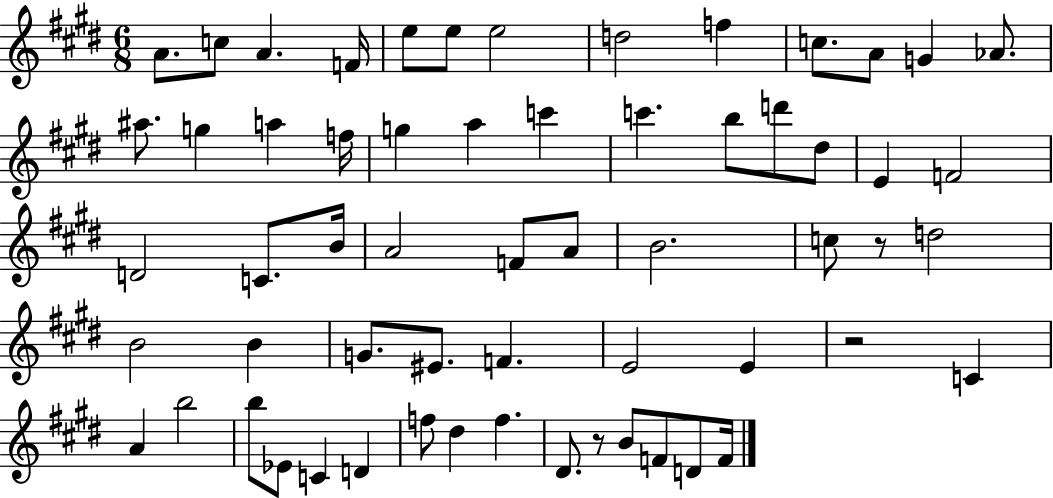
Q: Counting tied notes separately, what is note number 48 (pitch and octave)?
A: C4